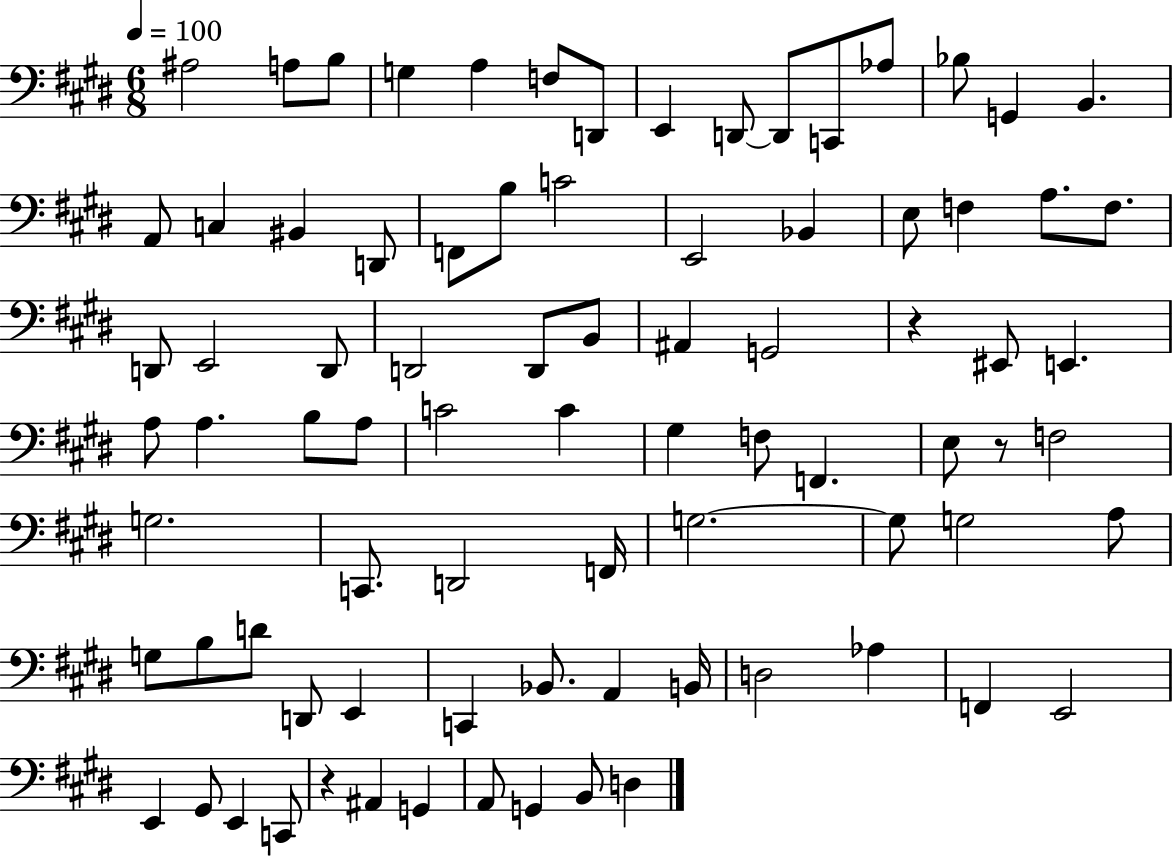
{
  \clef bass
  \numericTimeSignature
  \time 6/8
  \key e \major
  \tempo 4 = 100
  ais2 a8 b8 | g4 a4 f8 d,8 | e,4 d,8~ d,8 c,8 aes8 | bes8 g,4 b,4. | \break a,8 c4 bis,4 d,8 | f,8 b8 c'2 | e,2 bes,4 | e8 f4 a8. f8. | \break d,8 e,2 d,8 | d,2 d,8 b,8 | ais,4 g,2 | r4 eis,8 e,4. | \break a8 a4. b8 a8 | c'2 c'4 | gis4 f8 f,4. | e8 r8 f2 | \break g2. | c,8. d,2 f,16 | g2.~ | g8 g2 a8 | \break g8 b8 d'8 d,8 e,4 | c,4 bes,8. a,4 b,16 | d2 aes4 | f,4 e,2 | \break e,4 gis,8 e,4 c,8 | r4 ais,4 g,4 | a,8 g,4 b,8 d4 | \bar "|."
}